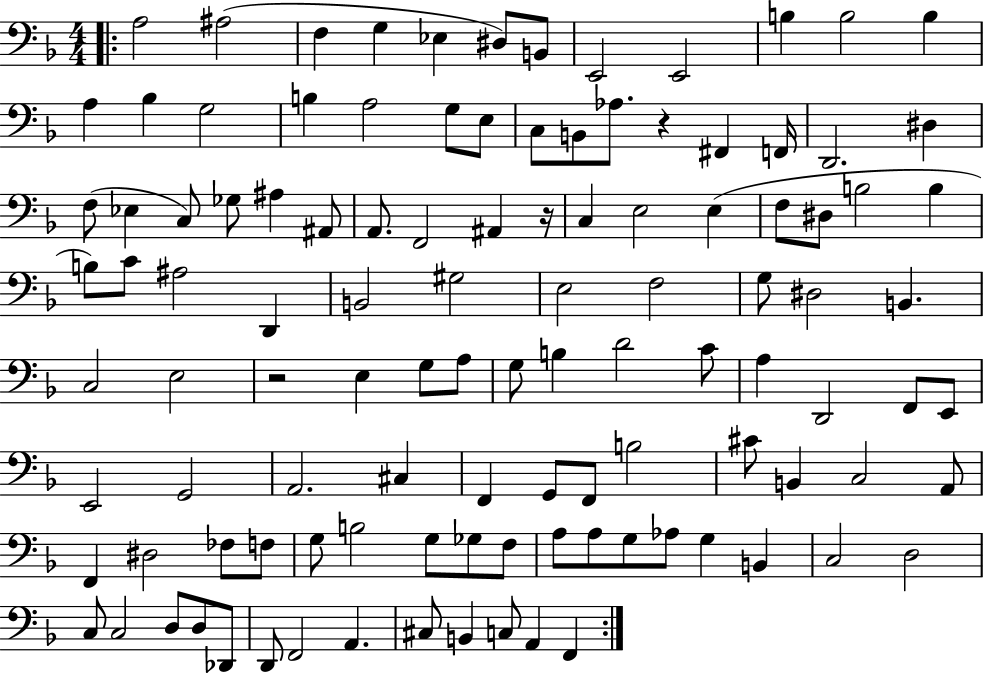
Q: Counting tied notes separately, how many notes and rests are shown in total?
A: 111